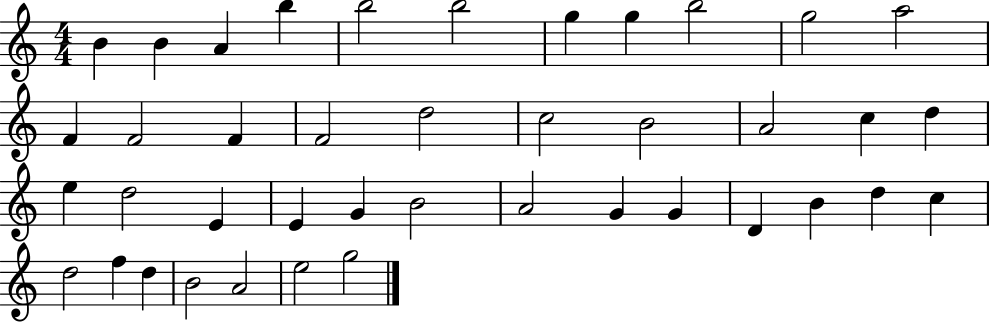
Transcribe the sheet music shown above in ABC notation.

X:1
T:
M:4/4
L:1/8
K:C
B2 B2 A2 b2 | b4 b4 | g2 g2 b4 | g4 a4 |
F2 F4 F2 | F4 d4 | c4 B4 | A4 c2 d2 |
e2 d4 E2 | E2 G2 B4 | A4 G2 G2 | D2 B2 d2 c2 |
d4 f2 d2 | B4 A4 | e4 g4 |]